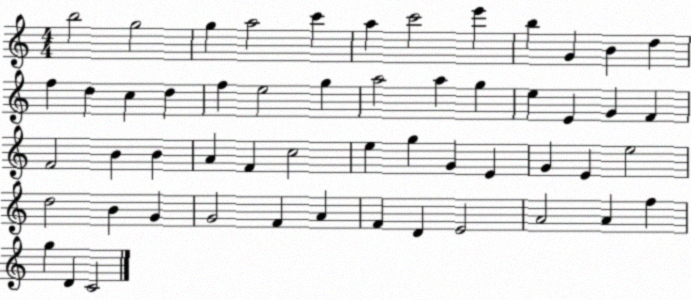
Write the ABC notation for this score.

X:1
T:
M:4/4
L:1/8
K:C
b4 g4 | g2 a4 c'2 | a2 c'4 e'2 | b2 G2 B2 d2 |
f2 d2 c2 d2 | f2 e4 g2 | a4 a2 g2 | e2 E2 G2 F2 |
F4 B2 B2 | A2 F2 c4 | e2 g2 G2 E2 | G2 E2 e4 |
d4 B2 G2 | G4 F2 A2 | F2 D2 E4 | A4 A2 f2 |
g2 D2 C4 |]